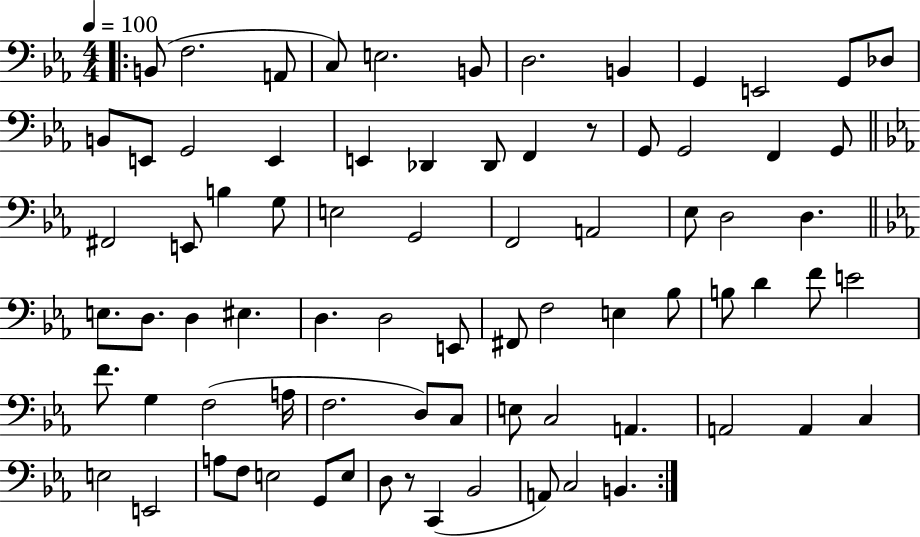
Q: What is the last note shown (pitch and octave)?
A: B2